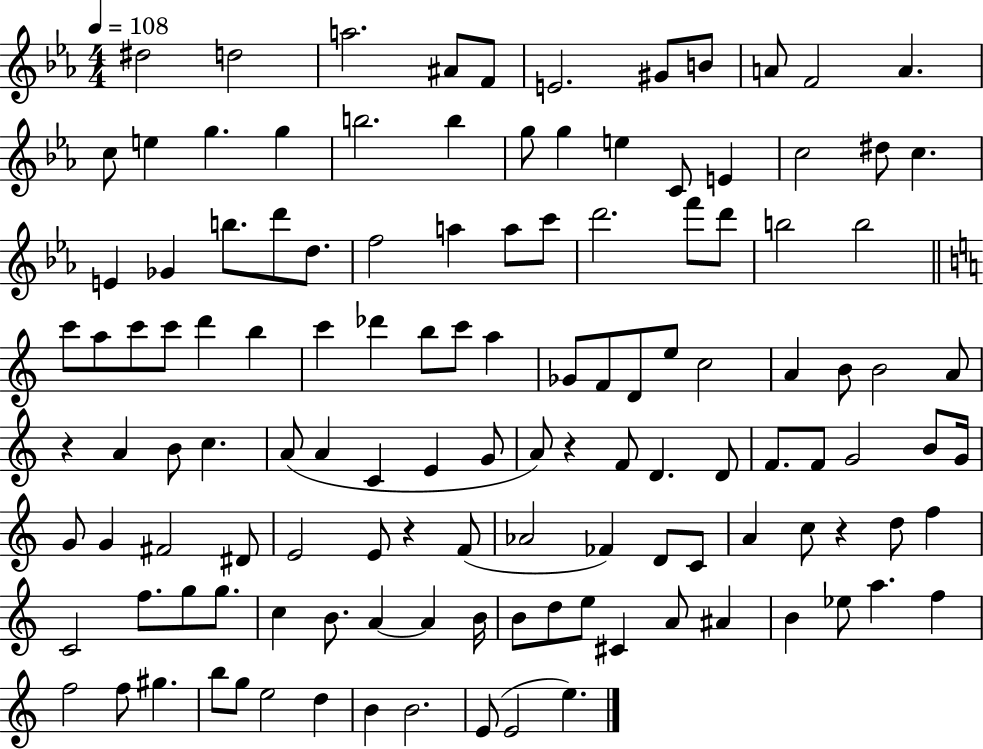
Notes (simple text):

D#5/h D5/h A5/h. A#4/e F4/e E4/h. G#4/e B4/e A4/e F4/h A4/q. C5/e E5/q G5/q. G5/q B5/h. B5/q G5/e G5/q E5/q C4/e E4/q C5/h D#5/e C5/q. E4/q Gb4/q B5/e. D6/e D5/e. F5/h A5/q A5/e C6/e D6/h. F6/e D6/e B5/h B5/h C6/e A5/e C6/e C6/e D6/q B5/q C6/q Db6/q B5/e C6/e A5/q Gb4/e F4/e D4/e E5/e C5/h A4/q B4/e B4/h A4/e R/q A4/q B4/e C5/q. A4/e A4/q C4/q E4/q G4/e A4/e R/q F4/e D4/q. D4/e F4/e. F4/e G4/h B4/e G4/s G4/e G4/q F#4/h D#4/e E4/h E4/e R/q F4/e Ab4/h Fb4/q D4/e C4/e A4/q C5/e R/q D5/e F5/q C4/h F5/e. G5/e G5/e. C5/q B4/e. A4/q A4/q B4/s B4/e D5/e E5/e C#4/q A4/e A#4/q B4/q Eb5/e A5/q. F5/q F5/h F5/e G#5/q. B5/e G5/e E5/h D5/q B4/q B4/h. E4/e E4/h E5/q.